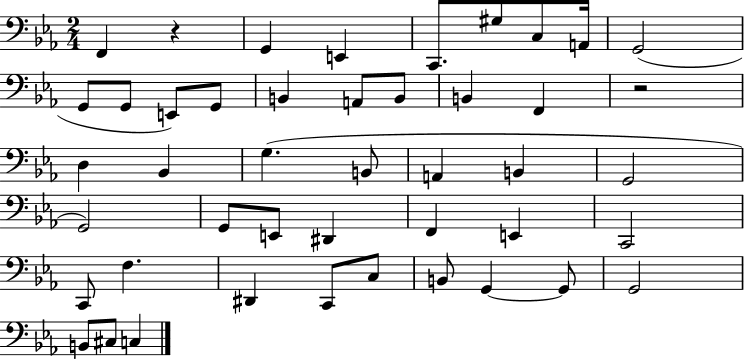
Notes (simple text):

F2/q R/q G2/q E2/q C2/e. G#3/e C3/e A2/s G2/h G2/e G2/e E2/e G2/e B2/q A2/e B2/e B2/q F2/q R/h D3/q Bb2/q G3/q. B2/e A2/q B2/q G2/h G2/h G2/e E2/e D#2/q F2/q E2/q C2/h C2/e F3/q. D#2/q C2/e C3/e B2/e G2/q G2/e G2/h B2/e C#3/e C3/q